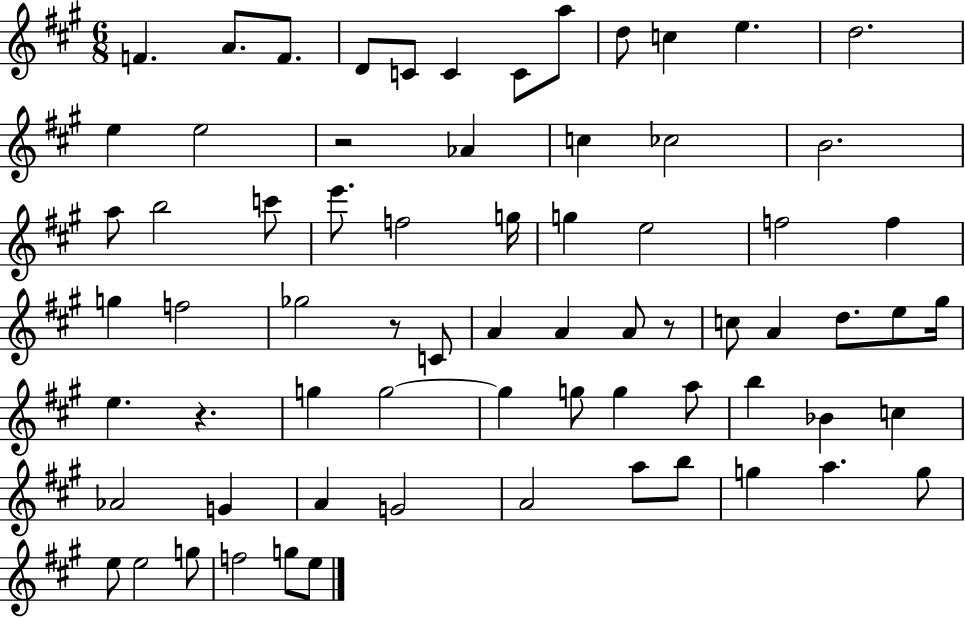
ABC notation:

X:1
T:
M:6/8
L:1/8
K:A
=F3 A3/2 =F3/2 | D =C =C2 =C a | d =c2 e3 | d6 |
e2 e4 | z4 _A2 | =c2 _c4 | B6 |
a b4 =c' | e'3/2 =f4 =g/2 | =g2 e4 | =f4 =f2 |
=g2 =f4 | _g4 z =C | A2 A2 A z | =c A2 d3/2 e g/2 |
e3 z3 | =g2 =g4- | =g2 =g =g2 a | b2 _B2 =c2 |
_A4 =G2 | A2 =G4 | A4 a b | =g2 a3 =g |
e e4 =g | =f4 =g e |]